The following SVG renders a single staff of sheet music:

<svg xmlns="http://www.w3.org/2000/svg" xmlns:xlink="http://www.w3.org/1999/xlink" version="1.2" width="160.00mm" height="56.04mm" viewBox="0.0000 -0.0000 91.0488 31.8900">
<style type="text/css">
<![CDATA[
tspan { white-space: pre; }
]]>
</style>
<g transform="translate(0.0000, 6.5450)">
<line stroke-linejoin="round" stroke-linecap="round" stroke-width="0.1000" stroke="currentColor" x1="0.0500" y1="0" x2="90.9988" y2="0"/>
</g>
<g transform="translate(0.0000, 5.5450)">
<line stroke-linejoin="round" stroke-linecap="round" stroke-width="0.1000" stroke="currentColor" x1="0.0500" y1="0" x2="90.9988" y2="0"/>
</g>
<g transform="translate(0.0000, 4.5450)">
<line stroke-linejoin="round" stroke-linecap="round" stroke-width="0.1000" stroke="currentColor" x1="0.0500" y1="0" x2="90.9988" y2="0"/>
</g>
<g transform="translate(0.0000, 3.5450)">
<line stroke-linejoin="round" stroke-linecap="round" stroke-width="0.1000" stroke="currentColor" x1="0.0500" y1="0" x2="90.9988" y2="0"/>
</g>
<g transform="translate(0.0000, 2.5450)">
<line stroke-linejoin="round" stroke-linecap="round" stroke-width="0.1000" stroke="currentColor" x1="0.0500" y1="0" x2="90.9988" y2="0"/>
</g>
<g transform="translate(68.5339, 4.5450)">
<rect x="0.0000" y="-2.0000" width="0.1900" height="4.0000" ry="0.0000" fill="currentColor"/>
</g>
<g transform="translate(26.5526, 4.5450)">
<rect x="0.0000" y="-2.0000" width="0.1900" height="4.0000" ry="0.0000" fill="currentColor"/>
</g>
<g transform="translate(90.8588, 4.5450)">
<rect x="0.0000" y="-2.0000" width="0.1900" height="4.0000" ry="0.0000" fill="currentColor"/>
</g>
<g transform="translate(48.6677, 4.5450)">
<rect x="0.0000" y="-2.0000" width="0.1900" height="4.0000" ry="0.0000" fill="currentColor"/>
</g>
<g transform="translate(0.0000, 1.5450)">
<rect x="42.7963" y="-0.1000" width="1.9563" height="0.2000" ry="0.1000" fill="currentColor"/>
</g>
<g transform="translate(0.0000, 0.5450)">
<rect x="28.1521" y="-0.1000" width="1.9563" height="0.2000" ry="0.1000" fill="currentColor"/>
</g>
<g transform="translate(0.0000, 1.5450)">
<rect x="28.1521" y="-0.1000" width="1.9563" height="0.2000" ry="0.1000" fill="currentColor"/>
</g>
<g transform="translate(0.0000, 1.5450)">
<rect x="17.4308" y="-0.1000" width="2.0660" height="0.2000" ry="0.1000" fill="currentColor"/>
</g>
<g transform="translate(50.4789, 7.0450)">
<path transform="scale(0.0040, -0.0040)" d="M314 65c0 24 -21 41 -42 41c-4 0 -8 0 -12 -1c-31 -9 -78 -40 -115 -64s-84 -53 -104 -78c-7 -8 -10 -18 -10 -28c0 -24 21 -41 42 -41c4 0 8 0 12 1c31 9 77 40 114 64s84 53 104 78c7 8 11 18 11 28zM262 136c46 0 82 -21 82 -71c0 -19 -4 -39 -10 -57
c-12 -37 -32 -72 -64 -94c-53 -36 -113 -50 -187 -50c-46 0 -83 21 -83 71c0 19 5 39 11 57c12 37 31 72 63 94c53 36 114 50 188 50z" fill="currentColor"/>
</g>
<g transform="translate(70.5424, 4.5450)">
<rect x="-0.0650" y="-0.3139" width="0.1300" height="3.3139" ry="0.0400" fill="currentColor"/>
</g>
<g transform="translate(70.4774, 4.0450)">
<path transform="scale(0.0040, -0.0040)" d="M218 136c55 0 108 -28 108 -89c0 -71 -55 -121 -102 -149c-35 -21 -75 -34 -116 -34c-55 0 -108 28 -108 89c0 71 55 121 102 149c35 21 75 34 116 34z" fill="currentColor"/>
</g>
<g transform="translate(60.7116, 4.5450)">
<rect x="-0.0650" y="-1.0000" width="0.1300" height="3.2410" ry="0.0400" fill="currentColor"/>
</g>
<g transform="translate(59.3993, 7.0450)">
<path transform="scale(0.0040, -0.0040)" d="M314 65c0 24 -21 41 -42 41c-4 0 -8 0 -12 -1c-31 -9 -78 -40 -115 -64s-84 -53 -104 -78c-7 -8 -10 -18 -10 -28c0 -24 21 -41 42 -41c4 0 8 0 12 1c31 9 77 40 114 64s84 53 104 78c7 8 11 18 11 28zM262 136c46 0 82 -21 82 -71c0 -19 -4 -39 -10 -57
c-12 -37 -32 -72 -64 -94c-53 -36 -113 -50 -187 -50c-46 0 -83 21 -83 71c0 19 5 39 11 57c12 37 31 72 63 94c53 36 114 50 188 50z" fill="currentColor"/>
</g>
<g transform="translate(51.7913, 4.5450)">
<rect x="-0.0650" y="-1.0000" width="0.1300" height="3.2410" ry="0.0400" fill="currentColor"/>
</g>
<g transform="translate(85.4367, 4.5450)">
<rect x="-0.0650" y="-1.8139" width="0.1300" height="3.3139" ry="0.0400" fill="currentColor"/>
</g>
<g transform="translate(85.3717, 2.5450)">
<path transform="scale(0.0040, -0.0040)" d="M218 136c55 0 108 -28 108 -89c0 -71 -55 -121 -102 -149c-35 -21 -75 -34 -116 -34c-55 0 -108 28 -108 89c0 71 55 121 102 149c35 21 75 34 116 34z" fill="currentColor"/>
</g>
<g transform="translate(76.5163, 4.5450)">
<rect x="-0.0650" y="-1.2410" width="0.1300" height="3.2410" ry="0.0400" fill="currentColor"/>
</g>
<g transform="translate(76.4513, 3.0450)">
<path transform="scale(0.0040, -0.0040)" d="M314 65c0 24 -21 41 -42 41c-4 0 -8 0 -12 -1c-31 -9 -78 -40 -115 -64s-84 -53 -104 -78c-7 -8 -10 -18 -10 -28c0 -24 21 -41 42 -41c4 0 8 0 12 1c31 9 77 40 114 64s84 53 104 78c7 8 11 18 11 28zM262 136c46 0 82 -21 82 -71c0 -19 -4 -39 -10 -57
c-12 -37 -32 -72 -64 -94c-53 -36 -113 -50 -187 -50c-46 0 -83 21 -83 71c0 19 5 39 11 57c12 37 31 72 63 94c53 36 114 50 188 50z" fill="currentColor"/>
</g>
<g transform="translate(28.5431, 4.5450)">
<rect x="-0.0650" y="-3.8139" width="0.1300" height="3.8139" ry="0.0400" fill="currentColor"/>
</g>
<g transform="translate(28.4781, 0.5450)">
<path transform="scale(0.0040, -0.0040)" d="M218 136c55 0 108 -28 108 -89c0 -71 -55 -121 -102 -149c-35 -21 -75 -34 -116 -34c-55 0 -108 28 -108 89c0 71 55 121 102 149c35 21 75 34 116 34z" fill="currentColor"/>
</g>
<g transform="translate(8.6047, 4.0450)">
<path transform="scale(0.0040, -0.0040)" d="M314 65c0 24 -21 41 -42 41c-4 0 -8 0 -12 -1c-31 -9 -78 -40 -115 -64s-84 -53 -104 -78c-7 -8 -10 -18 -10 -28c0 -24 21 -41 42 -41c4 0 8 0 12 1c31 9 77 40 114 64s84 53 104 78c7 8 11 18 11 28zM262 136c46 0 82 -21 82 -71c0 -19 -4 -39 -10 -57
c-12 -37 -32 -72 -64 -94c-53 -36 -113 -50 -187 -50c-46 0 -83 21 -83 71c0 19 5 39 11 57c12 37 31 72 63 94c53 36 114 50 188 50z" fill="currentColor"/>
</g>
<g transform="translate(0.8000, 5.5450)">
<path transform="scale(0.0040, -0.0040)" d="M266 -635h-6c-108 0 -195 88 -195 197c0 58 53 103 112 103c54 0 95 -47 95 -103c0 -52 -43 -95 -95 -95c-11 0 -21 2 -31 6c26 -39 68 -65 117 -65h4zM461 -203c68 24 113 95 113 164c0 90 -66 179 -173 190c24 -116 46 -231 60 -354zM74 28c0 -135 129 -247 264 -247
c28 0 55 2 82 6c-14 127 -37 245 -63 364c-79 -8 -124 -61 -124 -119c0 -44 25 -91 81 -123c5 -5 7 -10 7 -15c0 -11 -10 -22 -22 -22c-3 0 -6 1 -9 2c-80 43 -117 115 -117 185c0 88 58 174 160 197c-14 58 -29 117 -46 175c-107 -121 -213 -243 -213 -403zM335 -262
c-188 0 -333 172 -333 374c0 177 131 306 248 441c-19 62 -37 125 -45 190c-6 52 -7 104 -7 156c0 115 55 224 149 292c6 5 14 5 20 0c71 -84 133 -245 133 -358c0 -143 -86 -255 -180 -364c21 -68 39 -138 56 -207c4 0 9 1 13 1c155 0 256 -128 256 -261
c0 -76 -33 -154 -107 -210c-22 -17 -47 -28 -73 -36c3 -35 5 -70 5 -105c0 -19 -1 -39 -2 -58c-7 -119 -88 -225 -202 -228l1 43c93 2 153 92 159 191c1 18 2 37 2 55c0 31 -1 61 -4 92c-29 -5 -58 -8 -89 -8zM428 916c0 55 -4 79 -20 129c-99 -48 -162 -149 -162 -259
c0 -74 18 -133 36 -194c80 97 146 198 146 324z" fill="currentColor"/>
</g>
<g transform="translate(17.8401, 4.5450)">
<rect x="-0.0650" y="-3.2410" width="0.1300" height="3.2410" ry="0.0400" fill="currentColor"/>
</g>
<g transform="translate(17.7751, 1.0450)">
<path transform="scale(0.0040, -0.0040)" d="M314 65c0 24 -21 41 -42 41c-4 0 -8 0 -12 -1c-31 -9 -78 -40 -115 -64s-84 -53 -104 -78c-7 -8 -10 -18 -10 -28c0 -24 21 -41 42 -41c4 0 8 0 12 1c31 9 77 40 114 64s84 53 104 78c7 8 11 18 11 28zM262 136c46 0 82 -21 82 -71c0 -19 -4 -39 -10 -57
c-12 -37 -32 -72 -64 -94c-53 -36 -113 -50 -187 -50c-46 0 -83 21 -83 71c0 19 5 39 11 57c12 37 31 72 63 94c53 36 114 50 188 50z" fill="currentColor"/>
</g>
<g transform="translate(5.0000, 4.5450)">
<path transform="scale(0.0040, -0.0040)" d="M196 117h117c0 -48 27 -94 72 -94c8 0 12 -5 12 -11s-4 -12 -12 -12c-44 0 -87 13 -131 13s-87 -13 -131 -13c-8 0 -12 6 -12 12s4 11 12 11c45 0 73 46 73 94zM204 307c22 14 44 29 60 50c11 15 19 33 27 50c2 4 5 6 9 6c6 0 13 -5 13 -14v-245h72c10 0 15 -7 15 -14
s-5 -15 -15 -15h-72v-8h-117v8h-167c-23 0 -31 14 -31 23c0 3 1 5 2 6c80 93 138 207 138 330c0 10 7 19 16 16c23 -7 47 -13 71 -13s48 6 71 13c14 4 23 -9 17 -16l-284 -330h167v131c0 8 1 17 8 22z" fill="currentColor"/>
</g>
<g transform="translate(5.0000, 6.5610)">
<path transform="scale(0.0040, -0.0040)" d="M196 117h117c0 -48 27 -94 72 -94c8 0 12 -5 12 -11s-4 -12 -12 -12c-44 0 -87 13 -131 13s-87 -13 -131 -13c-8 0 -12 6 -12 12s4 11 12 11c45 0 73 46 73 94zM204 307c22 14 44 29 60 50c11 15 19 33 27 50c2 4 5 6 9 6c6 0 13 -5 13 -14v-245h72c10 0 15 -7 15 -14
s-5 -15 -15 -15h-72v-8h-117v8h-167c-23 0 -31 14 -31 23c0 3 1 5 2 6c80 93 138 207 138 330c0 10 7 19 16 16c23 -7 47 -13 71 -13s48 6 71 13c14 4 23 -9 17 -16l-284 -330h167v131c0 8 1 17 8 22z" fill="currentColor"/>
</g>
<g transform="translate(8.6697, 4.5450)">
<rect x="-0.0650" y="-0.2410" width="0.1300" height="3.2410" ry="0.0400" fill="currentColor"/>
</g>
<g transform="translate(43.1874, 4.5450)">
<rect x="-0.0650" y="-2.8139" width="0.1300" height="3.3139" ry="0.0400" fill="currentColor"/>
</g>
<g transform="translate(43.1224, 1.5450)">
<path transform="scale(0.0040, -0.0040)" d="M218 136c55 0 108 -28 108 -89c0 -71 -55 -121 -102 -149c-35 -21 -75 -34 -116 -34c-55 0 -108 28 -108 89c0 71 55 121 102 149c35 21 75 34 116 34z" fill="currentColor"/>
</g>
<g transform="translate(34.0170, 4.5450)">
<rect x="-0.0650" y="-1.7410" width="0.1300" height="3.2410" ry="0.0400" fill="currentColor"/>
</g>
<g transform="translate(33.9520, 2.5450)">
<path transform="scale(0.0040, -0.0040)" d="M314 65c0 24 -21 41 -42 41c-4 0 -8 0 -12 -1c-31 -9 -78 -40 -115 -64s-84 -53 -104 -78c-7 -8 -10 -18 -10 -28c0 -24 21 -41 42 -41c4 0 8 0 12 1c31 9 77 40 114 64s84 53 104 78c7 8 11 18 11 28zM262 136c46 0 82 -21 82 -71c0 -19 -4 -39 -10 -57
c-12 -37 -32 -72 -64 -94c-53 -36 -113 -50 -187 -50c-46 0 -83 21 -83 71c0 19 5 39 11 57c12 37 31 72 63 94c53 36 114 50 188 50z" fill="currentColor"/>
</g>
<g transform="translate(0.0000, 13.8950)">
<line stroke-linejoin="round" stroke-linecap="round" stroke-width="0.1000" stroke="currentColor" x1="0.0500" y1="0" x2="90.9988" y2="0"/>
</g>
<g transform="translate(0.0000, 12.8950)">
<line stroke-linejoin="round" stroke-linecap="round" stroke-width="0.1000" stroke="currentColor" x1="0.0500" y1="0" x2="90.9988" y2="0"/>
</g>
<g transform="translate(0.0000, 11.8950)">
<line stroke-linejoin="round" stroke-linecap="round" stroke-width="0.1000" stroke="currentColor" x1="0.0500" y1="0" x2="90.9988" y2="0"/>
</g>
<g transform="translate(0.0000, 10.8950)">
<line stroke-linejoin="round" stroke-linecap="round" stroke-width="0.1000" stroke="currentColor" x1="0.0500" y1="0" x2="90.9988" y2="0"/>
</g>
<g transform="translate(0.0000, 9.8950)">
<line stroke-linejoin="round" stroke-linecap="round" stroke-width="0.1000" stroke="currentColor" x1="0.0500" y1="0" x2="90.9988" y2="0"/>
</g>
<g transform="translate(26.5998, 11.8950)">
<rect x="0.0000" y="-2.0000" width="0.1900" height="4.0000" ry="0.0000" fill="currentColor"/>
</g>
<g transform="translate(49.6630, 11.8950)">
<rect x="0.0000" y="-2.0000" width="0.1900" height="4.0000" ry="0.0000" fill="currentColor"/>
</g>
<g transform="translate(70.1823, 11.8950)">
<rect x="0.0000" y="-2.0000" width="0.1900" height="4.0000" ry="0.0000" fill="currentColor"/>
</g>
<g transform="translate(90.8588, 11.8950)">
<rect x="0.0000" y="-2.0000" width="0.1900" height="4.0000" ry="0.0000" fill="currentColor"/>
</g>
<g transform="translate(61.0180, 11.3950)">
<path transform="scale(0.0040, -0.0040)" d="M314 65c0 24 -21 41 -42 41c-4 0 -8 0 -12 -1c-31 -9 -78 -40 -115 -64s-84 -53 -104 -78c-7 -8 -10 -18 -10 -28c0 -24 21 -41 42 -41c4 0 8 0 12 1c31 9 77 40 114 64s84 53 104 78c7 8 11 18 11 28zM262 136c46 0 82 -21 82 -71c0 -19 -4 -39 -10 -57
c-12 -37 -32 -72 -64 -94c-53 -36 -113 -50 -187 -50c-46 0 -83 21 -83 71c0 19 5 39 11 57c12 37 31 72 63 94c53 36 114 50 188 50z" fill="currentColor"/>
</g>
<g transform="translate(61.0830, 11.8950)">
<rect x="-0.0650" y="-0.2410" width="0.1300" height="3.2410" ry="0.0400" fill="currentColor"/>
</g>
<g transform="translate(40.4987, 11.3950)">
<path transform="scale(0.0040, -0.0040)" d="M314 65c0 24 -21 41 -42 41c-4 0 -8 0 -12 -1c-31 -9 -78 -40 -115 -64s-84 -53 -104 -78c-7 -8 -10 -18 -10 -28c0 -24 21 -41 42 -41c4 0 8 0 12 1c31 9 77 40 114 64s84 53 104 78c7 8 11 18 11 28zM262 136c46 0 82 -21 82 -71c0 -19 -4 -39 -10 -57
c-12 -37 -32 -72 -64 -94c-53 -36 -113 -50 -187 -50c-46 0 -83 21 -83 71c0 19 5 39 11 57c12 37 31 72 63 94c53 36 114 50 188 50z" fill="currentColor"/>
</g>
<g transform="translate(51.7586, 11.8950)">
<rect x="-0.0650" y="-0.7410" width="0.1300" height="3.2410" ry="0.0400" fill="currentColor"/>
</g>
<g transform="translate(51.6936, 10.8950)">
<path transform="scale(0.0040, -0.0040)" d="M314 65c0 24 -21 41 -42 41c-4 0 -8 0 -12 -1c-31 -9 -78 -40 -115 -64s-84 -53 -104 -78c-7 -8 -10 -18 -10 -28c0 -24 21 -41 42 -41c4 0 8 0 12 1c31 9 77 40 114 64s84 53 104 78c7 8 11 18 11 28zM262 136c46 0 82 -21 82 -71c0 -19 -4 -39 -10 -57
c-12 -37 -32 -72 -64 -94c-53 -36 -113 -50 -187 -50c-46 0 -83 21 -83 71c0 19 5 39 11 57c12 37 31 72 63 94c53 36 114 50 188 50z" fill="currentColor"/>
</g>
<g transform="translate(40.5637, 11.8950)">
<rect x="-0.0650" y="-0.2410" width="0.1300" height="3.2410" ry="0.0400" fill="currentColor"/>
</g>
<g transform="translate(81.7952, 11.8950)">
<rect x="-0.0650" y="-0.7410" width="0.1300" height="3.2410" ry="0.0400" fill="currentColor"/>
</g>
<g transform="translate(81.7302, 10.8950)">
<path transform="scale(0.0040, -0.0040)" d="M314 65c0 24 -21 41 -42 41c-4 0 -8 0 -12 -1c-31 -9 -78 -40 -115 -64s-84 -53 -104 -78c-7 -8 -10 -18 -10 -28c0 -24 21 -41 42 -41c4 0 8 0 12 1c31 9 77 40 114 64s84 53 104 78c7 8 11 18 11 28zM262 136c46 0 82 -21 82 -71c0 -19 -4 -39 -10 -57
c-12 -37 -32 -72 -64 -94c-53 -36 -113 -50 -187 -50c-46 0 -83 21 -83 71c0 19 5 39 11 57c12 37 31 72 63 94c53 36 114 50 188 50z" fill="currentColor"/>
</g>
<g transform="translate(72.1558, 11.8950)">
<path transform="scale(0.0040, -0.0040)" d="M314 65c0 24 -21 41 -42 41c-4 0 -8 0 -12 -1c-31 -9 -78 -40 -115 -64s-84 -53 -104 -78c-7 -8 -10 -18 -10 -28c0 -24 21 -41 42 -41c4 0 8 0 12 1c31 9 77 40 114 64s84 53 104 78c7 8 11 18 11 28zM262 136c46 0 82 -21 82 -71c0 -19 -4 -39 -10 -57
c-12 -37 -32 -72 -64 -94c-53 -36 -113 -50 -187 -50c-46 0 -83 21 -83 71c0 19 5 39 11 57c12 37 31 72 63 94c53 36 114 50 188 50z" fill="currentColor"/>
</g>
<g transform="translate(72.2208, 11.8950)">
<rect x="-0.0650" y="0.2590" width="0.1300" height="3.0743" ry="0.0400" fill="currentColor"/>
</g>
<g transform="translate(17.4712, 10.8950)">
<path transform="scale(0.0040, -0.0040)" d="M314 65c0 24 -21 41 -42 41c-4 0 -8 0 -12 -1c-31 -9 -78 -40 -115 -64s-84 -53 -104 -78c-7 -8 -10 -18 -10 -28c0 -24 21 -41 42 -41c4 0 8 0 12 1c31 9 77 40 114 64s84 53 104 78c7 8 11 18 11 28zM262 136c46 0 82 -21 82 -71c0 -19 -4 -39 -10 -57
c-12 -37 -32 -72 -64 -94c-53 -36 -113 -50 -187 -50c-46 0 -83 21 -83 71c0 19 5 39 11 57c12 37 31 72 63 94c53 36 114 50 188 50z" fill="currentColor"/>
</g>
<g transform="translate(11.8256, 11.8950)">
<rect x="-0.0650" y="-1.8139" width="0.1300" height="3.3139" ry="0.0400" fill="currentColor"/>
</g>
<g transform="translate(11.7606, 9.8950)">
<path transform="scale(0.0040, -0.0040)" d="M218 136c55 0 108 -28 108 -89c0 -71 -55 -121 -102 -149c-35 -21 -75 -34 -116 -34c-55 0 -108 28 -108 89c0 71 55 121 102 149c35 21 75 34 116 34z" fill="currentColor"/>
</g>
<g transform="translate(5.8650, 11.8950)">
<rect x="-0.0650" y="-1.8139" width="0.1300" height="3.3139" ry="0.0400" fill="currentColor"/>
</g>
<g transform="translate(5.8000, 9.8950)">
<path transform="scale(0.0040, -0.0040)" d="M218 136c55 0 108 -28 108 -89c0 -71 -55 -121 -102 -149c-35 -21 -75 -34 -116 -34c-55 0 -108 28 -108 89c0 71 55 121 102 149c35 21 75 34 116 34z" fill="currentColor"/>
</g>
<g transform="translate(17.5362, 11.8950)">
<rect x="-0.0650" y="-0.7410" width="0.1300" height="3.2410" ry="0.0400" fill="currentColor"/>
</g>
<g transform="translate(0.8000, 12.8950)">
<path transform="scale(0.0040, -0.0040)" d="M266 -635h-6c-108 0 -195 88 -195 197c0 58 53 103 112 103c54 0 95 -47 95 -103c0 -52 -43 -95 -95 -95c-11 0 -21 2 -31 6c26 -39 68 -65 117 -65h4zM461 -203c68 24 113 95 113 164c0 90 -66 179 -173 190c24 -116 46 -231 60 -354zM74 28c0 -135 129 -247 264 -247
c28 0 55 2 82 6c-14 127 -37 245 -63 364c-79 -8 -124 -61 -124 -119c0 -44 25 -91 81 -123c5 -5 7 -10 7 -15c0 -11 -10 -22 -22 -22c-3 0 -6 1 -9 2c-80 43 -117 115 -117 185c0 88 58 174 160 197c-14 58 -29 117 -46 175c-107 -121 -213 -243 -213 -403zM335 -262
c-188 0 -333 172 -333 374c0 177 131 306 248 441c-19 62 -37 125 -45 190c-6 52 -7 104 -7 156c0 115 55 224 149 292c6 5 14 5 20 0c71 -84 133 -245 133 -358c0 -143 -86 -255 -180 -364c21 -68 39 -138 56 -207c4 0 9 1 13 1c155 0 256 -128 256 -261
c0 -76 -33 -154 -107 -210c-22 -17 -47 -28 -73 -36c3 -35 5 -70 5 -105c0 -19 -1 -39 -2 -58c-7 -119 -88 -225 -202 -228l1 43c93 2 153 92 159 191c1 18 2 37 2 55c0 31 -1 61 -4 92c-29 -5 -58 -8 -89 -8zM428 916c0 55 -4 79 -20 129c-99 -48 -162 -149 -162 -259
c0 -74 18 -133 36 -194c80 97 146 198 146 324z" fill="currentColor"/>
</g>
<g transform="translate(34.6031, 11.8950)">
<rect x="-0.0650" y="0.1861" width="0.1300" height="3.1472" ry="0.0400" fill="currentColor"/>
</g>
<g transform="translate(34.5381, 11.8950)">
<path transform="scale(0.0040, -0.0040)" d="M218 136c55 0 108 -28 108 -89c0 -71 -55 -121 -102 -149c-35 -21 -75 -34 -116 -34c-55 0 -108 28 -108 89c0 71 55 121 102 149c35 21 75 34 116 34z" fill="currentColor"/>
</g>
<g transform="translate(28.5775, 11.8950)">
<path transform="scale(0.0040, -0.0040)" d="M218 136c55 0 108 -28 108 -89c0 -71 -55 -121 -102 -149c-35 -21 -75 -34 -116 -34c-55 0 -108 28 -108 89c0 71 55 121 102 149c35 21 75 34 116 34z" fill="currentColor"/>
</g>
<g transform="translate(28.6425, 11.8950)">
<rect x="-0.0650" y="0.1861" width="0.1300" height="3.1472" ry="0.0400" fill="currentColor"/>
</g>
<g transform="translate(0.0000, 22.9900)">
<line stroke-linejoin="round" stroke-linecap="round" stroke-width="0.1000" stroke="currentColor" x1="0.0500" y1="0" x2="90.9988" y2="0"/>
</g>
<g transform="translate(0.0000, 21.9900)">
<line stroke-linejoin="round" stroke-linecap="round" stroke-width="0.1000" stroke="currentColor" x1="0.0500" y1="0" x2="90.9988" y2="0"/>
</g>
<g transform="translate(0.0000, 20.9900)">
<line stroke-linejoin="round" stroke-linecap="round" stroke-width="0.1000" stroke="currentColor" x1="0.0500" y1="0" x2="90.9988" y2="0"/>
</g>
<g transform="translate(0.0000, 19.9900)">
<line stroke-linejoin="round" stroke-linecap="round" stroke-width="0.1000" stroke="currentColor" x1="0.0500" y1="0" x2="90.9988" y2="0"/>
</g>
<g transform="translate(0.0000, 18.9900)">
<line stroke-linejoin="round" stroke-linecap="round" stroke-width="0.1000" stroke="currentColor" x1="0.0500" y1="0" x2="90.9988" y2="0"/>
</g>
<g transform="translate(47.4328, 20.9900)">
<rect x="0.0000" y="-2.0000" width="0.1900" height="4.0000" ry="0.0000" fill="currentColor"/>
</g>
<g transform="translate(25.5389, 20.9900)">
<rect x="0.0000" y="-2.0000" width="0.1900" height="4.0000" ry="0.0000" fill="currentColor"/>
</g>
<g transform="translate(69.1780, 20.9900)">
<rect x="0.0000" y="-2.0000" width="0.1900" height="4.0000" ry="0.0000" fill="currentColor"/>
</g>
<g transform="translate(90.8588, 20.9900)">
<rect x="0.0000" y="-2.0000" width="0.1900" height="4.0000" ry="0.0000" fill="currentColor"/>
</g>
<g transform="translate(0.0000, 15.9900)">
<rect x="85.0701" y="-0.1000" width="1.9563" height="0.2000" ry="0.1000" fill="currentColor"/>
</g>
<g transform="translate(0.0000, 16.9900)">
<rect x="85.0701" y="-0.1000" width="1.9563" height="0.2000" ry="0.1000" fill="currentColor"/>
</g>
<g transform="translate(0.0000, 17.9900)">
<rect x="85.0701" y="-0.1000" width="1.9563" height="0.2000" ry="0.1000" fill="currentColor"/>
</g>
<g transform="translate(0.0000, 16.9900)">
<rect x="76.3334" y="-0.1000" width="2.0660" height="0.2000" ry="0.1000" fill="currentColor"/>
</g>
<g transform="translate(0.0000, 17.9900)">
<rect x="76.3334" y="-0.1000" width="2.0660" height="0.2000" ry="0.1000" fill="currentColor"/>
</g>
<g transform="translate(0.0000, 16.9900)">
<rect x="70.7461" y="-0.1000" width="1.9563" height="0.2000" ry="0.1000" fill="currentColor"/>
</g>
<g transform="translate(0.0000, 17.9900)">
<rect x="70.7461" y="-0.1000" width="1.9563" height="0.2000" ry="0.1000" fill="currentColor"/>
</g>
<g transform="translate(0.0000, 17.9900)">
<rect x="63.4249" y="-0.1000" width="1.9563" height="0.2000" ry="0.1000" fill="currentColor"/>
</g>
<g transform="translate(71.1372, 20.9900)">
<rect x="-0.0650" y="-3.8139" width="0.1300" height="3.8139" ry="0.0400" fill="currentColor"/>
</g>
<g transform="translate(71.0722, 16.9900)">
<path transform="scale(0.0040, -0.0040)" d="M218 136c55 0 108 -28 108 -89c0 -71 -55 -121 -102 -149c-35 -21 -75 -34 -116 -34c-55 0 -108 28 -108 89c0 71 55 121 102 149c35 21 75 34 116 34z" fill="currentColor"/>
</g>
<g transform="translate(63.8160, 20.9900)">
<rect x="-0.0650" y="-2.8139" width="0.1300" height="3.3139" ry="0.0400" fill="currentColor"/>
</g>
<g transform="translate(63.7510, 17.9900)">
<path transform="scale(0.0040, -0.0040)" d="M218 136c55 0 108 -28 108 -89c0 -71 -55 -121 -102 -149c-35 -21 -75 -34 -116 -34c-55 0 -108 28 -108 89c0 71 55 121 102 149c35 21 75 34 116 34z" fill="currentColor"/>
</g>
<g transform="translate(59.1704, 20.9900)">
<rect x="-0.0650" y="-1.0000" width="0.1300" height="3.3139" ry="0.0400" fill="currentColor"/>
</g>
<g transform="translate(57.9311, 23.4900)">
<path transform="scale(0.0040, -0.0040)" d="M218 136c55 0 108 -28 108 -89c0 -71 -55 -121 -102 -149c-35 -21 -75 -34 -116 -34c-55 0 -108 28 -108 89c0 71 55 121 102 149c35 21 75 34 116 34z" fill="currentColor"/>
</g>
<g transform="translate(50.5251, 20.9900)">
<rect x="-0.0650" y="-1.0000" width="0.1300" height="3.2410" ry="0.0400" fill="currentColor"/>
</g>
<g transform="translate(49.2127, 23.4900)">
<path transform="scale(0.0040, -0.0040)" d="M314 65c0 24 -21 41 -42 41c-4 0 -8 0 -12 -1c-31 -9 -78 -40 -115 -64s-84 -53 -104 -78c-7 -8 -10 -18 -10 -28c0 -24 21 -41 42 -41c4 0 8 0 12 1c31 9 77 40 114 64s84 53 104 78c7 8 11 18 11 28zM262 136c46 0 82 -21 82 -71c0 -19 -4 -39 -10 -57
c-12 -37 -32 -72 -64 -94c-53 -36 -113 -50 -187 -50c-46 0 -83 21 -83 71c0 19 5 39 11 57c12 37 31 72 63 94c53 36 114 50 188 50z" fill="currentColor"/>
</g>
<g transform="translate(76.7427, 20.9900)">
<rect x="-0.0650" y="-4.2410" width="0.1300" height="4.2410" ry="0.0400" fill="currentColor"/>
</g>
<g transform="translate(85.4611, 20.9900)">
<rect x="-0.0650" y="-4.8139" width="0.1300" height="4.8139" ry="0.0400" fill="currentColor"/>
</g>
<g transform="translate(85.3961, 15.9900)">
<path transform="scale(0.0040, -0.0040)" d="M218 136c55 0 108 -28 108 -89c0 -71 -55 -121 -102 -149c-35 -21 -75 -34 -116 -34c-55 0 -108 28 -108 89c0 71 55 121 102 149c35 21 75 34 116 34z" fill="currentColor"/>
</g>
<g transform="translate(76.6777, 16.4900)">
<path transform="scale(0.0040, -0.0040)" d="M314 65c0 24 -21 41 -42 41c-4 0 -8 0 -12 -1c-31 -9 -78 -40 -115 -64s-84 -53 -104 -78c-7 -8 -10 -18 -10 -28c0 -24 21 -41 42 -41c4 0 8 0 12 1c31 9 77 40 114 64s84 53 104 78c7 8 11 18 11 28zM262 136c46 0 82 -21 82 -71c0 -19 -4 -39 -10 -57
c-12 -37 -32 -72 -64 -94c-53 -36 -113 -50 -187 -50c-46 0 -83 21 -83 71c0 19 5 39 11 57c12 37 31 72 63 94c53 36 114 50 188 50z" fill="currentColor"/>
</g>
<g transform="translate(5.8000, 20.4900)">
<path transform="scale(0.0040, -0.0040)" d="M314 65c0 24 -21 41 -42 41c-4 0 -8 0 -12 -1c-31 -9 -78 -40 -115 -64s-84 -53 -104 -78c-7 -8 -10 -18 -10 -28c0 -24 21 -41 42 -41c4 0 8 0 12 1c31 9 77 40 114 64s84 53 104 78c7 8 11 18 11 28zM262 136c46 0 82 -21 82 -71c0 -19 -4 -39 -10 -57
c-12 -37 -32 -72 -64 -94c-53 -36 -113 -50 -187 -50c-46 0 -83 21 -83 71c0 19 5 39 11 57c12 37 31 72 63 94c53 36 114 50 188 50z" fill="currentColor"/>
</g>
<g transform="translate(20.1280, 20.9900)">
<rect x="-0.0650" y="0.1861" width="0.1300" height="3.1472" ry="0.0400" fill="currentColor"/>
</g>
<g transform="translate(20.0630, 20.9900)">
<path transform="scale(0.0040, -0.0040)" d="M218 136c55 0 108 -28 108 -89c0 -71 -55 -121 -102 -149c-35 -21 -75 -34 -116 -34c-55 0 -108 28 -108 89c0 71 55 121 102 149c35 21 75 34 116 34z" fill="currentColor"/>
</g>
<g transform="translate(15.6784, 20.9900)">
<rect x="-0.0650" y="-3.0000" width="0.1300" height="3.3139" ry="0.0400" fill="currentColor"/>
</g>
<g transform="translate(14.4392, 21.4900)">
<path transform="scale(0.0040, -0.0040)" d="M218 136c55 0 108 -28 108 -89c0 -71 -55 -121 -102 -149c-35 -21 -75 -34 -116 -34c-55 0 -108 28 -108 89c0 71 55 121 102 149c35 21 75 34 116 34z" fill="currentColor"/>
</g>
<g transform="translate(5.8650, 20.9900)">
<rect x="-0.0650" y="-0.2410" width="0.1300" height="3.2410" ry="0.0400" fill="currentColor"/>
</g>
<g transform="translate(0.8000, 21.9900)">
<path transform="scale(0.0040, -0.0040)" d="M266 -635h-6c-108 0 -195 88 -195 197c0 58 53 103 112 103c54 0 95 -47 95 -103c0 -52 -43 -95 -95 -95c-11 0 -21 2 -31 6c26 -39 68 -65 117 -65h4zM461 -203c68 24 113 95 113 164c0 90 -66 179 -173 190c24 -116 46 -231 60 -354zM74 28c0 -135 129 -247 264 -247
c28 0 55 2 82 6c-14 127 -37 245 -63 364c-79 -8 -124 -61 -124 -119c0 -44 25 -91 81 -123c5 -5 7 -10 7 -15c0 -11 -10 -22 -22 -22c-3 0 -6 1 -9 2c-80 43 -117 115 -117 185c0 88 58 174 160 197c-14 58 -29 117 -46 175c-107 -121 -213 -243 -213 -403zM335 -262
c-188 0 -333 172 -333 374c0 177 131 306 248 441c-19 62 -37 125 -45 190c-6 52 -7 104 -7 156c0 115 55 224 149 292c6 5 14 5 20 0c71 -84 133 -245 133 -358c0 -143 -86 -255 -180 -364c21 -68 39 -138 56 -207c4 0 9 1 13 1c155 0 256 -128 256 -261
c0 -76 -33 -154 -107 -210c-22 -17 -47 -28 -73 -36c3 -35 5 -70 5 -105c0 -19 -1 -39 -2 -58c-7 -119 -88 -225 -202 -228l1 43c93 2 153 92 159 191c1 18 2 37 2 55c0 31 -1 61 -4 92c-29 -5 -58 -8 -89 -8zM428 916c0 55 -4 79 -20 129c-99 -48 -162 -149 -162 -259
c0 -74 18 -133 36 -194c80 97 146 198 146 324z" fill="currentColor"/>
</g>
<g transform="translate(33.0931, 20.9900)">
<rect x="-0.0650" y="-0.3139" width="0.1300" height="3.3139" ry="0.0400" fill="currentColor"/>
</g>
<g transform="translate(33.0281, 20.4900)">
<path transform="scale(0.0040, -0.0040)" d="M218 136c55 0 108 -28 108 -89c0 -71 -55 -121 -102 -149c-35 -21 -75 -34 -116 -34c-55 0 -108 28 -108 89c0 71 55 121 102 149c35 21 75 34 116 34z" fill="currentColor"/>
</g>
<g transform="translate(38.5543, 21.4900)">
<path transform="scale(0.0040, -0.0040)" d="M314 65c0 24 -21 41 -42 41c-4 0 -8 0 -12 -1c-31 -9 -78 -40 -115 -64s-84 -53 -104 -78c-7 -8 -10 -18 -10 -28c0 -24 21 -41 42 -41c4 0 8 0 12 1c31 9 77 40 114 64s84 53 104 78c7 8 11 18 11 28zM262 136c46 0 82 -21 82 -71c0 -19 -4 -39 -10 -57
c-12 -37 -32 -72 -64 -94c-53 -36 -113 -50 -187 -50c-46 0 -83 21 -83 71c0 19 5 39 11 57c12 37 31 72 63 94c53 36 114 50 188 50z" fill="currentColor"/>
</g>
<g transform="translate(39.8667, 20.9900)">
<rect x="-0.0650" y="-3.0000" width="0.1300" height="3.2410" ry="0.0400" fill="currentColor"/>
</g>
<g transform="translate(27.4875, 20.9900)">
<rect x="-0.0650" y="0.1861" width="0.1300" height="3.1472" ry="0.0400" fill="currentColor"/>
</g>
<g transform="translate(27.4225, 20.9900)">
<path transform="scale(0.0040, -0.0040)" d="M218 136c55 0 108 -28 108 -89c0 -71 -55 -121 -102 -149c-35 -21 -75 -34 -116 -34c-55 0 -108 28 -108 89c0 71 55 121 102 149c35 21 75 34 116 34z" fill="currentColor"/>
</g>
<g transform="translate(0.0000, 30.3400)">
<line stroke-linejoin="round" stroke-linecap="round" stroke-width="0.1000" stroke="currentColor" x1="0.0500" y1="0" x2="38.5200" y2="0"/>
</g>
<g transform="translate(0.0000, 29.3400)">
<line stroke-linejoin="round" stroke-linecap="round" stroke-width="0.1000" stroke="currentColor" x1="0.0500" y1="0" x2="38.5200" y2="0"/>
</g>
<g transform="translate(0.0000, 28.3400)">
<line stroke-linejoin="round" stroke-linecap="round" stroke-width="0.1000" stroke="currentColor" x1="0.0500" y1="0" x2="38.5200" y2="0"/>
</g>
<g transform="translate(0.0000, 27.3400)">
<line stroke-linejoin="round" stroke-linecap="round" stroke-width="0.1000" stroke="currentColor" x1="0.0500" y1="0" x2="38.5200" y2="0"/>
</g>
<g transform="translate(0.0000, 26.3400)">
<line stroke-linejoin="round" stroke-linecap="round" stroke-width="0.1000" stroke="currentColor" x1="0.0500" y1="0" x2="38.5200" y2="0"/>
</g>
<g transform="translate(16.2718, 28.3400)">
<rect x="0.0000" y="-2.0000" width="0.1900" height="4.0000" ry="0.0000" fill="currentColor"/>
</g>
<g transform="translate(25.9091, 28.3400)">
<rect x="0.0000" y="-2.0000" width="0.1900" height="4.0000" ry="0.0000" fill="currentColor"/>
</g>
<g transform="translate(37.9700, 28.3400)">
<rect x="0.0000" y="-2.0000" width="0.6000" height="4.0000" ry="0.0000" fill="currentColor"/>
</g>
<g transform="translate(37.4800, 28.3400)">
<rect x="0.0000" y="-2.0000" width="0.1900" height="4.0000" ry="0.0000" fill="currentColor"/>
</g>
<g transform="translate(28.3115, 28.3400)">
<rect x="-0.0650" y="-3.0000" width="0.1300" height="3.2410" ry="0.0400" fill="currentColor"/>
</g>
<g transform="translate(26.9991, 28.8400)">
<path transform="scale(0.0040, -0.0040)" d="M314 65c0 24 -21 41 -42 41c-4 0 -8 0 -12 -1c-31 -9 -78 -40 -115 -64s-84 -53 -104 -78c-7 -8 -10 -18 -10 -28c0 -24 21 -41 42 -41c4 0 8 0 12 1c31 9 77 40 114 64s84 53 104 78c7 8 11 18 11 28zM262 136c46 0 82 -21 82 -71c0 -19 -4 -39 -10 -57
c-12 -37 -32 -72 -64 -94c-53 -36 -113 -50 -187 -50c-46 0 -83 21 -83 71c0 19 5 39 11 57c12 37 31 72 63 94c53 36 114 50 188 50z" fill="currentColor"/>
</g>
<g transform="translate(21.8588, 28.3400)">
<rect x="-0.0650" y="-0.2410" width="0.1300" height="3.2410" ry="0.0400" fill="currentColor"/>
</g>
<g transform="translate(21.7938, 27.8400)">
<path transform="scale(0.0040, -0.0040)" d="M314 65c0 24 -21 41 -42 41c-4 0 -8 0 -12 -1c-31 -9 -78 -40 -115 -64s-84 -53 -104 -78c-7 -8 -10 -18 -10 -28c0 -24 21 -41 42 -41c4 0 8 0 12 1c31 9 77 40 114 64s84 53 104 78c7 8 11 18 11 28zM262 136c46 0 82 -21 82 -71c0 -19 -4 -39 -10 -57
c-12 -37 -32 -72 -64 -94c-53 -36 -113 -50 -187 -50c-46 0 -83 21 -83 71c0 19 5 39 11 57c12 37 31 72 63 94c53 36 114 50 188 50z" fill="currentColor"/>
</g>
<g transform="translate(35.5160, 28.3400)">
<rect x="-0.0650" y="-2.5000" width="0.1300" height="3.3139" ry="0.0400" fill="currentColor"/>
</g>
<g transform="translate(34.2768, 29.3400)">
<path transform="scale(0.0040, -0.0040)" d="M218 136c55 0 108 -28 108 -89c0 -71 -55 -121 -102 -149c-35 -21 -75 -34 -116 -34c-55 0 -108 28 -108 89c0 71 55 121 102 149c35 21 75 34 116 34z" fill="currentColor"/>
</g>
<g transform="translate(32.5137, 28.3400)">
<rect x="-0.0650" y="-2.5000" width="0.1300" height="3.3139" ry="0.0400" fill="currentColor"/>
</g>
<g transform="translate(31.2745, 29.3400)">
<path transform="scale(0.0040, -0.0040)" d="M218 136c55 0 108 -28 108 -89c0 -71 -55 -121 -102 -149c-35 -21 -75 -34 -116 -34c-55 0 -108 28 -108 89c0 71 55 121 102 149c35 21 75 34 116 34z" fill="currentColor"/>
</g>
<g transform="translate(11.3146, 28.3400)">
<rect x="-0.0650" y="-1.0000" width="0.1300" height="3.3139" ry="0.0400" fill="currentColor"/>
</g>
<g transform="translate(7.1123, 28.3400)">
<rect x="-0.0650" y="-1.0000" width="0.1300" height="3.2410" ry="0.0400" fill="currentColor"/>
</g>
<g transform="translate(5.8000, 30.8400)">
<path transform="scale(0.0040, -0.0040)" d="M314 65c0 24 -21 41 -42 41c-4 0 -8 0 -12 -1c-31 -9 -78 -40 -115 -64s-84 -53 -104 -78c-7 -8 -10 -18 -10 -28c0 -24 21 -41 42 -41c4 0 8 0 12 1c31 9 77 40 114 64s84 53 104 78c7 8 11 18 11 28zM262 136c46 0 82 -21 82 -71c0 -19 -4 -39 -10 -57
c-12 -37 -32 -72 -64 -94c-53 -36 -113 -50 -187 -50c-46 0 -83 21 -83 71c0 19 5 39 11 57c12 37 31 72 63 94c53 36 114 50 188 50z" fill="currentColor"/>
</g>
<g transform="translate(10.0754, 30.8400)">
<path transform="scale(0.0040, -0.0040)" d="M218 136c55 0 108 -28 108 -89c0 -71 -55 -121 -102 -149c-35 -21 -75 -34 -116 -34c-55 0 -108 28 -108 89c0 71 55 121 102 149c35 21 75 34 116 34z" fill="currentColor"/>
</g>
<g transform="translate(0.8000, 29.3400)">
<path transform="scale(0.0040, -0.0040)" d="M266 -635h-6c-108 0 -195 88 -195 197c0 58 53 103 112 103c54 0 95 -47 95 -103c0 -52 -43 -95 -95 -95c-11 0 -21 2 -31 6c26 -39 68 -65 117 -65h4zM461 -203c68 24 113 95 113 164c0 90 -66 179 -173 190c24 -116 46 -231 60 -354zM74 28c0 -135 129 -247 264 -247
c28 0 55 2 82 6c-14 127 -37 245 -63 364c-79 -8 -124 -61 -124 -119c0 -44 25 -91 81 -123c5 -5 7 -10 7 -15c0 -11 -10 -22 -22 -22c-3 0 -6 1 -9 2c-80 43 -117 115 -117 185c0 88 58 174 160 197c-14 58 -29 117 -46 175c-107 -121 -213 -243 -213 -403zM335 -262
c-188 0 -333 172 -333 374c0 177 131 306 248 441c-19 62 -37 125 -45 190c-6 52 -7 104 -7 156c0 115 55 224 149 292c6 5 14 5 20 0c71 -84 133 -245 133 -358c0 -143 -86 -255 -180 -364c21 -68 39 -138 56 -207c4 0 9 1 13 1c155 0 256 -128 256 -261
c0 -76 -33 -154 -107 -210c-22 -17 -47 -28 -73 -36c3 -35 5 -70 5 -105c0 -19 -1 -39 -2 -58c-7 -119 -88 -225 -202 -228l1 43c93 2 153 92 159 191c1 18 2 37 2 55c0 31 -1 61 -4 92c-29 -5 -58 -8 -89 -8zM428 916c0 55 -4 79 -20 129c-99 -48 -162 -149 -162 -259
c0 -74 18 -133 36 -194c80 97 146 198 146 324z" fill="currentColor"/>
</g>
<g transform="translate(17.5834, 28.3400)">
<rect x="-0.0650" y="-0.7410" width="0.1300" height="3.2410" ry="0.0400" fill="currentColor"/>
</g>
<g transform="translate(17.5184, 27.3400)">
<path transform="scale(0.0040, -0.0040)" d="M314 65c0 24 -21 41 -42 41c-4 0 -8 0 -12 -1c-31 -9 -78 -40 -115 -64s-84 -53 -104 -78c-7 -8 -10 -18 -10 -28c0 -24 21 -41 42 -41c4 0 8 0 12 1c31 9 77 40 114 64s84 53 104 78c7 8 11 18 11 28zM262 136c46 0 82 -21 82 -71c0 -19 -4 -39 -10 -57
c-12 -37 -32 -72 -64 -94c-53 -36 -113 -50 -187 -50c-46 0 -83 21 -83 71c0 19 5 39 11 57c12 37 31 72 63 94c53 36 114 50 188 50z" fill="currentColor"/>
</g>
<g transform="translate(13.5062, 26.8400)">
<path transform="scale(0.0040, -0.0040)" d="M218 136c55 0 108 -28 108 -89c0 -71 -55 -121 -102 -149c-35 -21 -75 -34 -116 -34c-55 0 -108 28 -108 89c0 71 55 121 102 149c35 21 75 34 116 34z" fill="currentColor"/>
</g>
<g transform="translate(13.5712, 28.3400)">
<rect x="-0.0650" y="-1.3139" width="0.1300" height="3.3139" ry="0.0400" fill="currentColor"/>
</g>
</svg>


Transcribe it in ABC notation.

X:1
T:
M:4/4
L:1/8
K:C
c4 b4 | c'2 f4 a2 | D4 D4 | c2 e4 f2 |
f2 f2 d4 | B2 B2 c4 | d4 c4 | B4 d4 |
c4 A2 B2 | B2 c2 A4 | D4 D2 a2 | c'2 d'4 e'2 |
D4 D2 e2 | d4 c4 | A4 G2 G2 |]